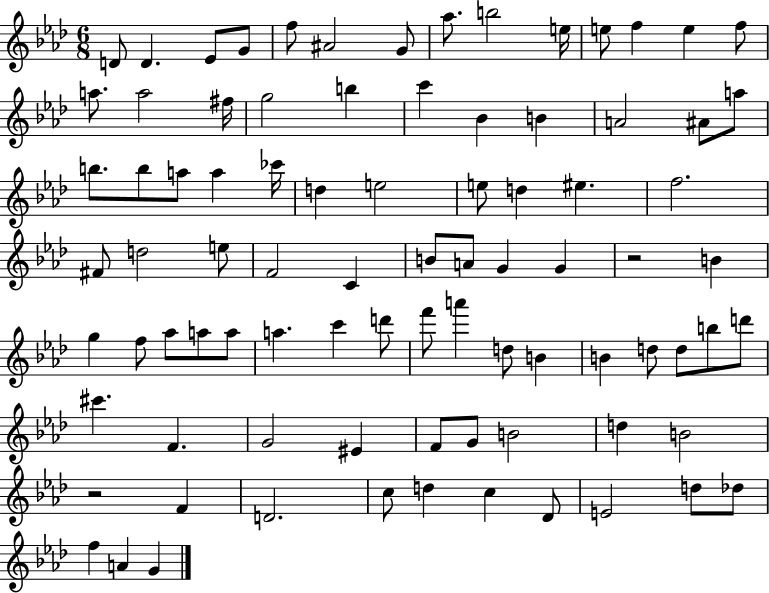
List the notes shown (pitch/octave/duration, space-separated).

D4/e D4/q. Eb4/e G4/e F5/e A#4/h G4/e Ab5/e. B5/h E5/s E5/e F5/q E5/q F5/e A5/e. A5/h F#5/s G5/h B5/q C6/q Bb4/q B4/q A4/h A#4/e A5/e B5/e. B5/e A5/e A5/q Cb6/s D5/q E5/h E5/e D5/q E#5/q. F5/h. F#4/e D5/h E5/e F4/h C4/q B4/e A4/e G4/q G4/q R/h B4/q G5/q F5/e Ab5/e A5/e A5/e A5/q. C6/q D6/e F6/e A6/q D5/e B4/q B4/q D5/e D5/e B5/e D6/e C#6/q. F4/q. G4/h E#4/q F4/e G4/e B4/h D5/q B4/h R/h F4/q D4/h. C5/e D5/q C5/q Db4/e E4/h D5/e Db5/e F5/q A4/q G4/q